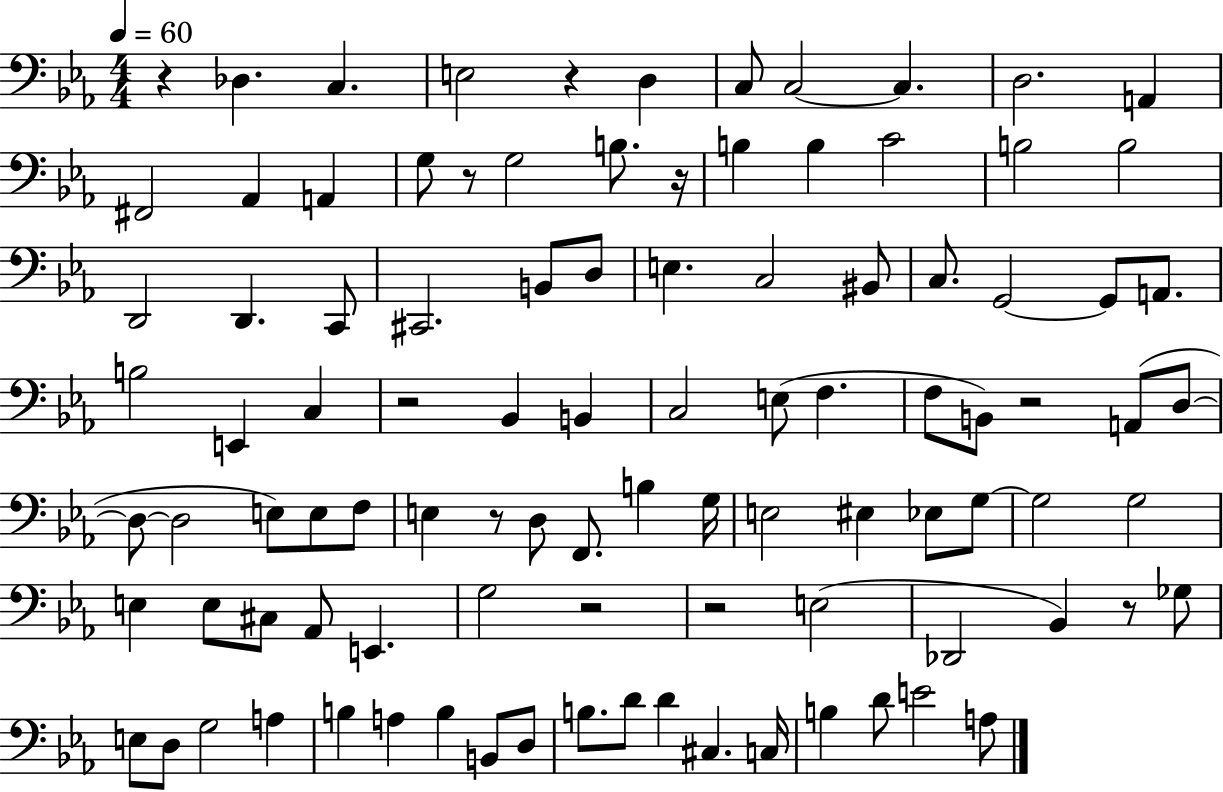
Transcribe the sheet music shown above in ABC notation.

X:1
T:
M:4/4
L:1/8
Q:1/4=60
K:Eb clef=bass
z2 _D,3 C,3 | =E,4 z2 D,2 | C, C,4- C,3 | D,6 =A,,2 |
^F,,4 A,,2 =A,,2 | G, z G,4 =B,3/2 z/2 | =B,2 =B,2 C4 | =B,4 =B,4 |
D,,4 D,,3 C,, | ^C,,6 =B,, D, | =E,3 C,4 ^B,, | C,3/2 G,,4- G,, =A,,3/2 |
=B,4 =E,,2 C,2 | z4 B,,2 =B,,2 | C,4 (=E, F,3 | F, =B,,) z4 (=A,, D,- |
D,- D,4 =E,) =E, F, | =E,2 z D, F,,3/2 =B,2 G,/2 | =E,4 ^E,2 _E, G,- | G,4 G,4 |
=E,2 =E, ^C, A,, =E,,3 | G,4 z4 | z4 (=E,4 | _D,,4 B,,2) z _G, |
=E, D, G,4 =A,2 | =B,2 =A,2 =B,2 =B,, D, | =B,3/2 D D2 ^C,3 =C,/2 | =B,2 D =E4 =A, |]